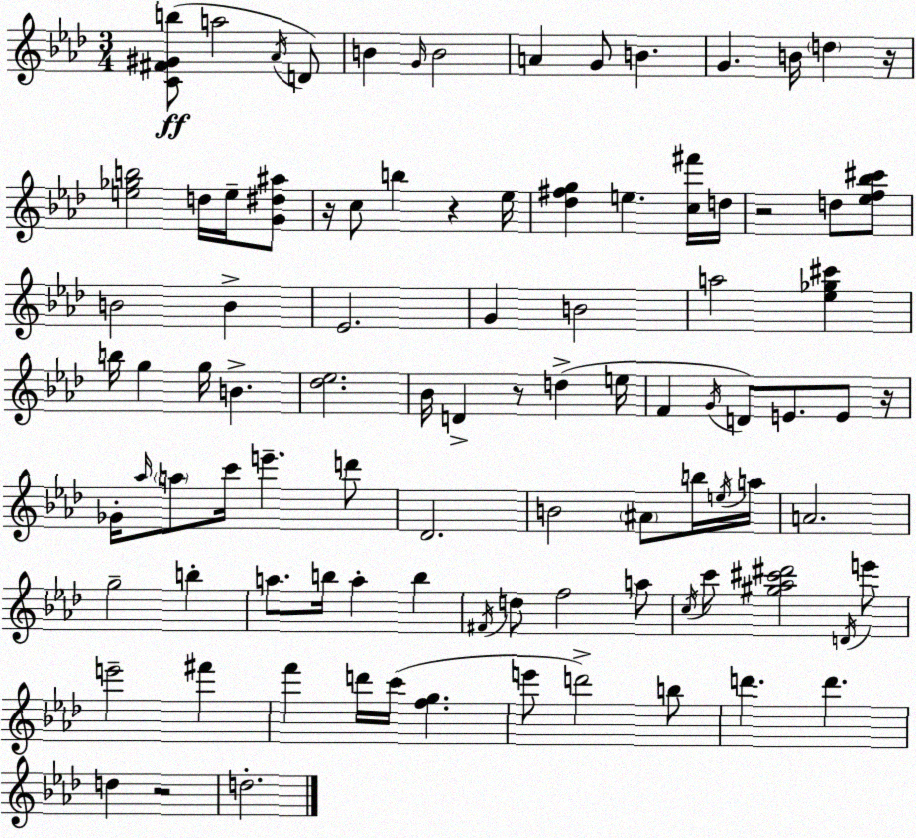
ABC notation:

X:1
T:
M:3/4
L:1/8
K:Fm
(!ff![C^F^G=b] =a4 {/_A/2} =D) | =B2 {G/2} =B4 | =A2 G =B3 | G3 =B/2 =d2 z/2 |
[=e_g=b]4 =d/2 !tenuto!=e/2 [=G^d^a] | z/2 c =b2 z2 e/2 | [d^fg]2 =e3 [c^f']/2 =d/2 | z4 =d [efb^c'] |
=B4 !accent!=B2 | E6 | G2 =B4 | =a4 [e_g^c']2 |
=b/2 g2 g/2 !accent!=B3 | [de]6 | B/2 !accent!=D2 z (!accent!=d2 =e/2 | F2 {/G/2} =D) =E3/2 =E z/2 |
._G/2 {a/2} =a c'/2 !tenuto!=e'3 =d' | D6 | =B4 ^A =b/2 {/=e/2} =a/2 | =A6 |
!tenuto!g4 .=b2 | =a3/2 =b/2 .=a2 =b2 | {/^F/2} =d =f4 =a | {/c/2} c' [^ga^c'^d']4 {/=D/2} =e' |
!tenuto!=e'4 ^f'2 | f'2 =d'/2 (c'/2 [fg]3 | =e' !accent!=d'4) =b | =d'3 =d'3 |
=d2 z4 | .=d6 |]